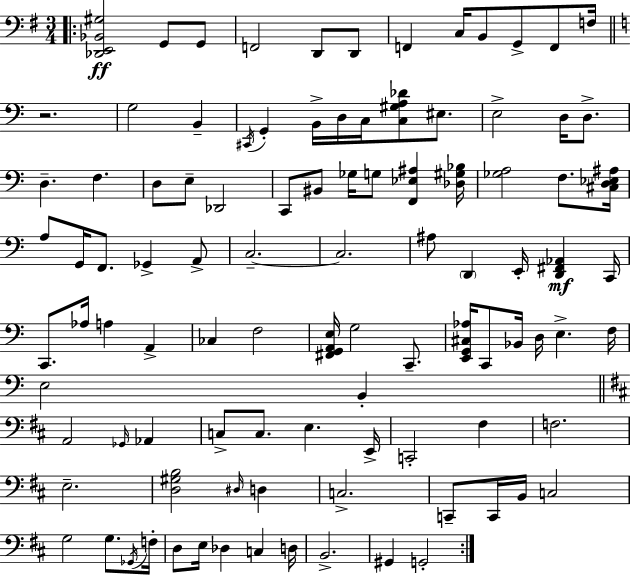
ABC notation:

X:1
T:
M:3/4
L:1/8
K:G clef=bass
|: !ff![_D,,E,,_B,,^G,]4 =G,, =G,, | =F,,4 D,, D,, | =F,,2 C,/2 B,, !accent!G,, =F,, =F,/2 ||
K:C clef=bass
z6 | G,4 !tenuto!B,,2 | {/^C,,/2} .G,,2 !accent!B,,/2 D,/2 =C,/2 [=C,^G,A,_D] ^E,3/2 | !accent!E,4 D,/2 !accent!D,3/2 |
!tenuto!D,3 F,3 | D, !tenuto!E, _D,,4 | C,, ^B,, _G,/2 =G, [F,,_E,^A,]2 [_D,^G,_B,]/2 | [_G,A,]4 F,3/2 [^C,D,_E,^A,]/2 |
A, G,,/2 F,,3/2 !accent!_G,,2 !accent!A,, | !tenuto!C,6- | C,6 | ^A, D,,2 .E,,/2 !mf![D,,^F,,_A,,]2 C,,/2 |
C,,3/2 _A,/2 =A,2 !accent!=A,,2 | _C,2 F,4 | [^F,,G,,A,,E,]/2 G,4 !tenuto!C,,3/2 | [E,,G,,^C,_A,]/2 =C,, _B,,/2 D,/2 !accent!E,3 F,/2 |
E,4 .B,,2 ||
K:Bm clef=bass
A,,4 {_G,,/2} _A,,2 | !accent!=C, =C,3/2 E,3 !accent!E,,/2 | .=C,,4 F,2 | =F,6 |
!tenuto!E,6 | [D,^G,B,]4 {^D,/2} =D,2 | !accent!=C,6 | !tenuto!=C,, =C,,/2 B,,/2 =C,4 |
G,4 G,3/2 {/_G,,/2} .=F,/2 | D, E,/2 _D,2 =C,2 =D,/2 | !accent!B,,6 | ^G,,2 .=G,,4 :|